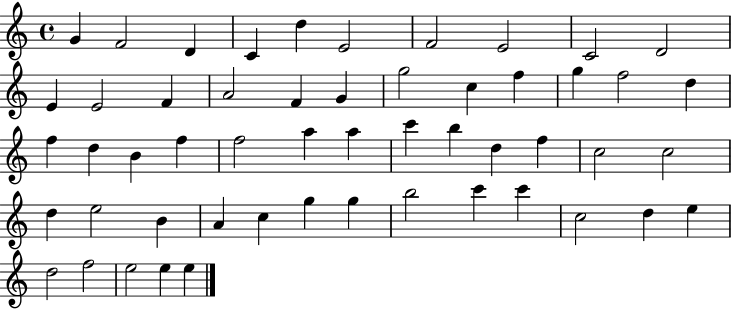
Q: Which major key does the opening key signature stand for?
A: C major